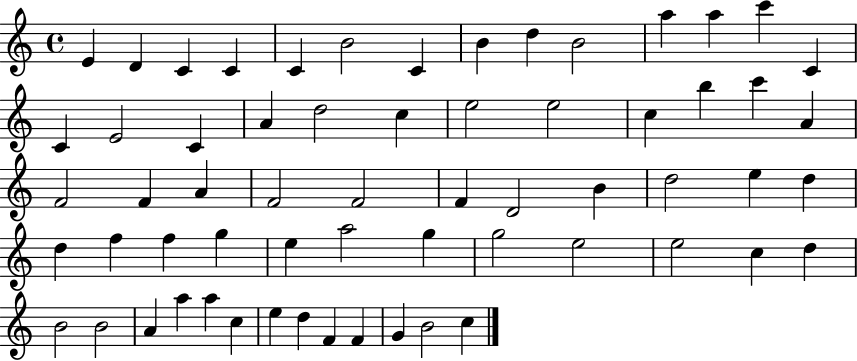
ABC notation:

X:1
T:
M:C
L:1/8
K:C
E2 D2 C2 C2 | C2 B4 C2 | B2 d2 B4 | a2 a2 c'2 C2 |
C2 E4 C2 | A2 d4 c2 | e4 e4 | c2 b2 c'2 A2 |
F4 F2 A2 | F4 F4 | F2 D4 B2 | d4 e2 d2 |
d2 f2 f2 g2 | e2 a4 g2 | g4 e4 | e4 c2 d2 |
B4 B4 | A2 a2 a2 c2 | e2 d2 F2 F2 | G2 B4 c2 |]